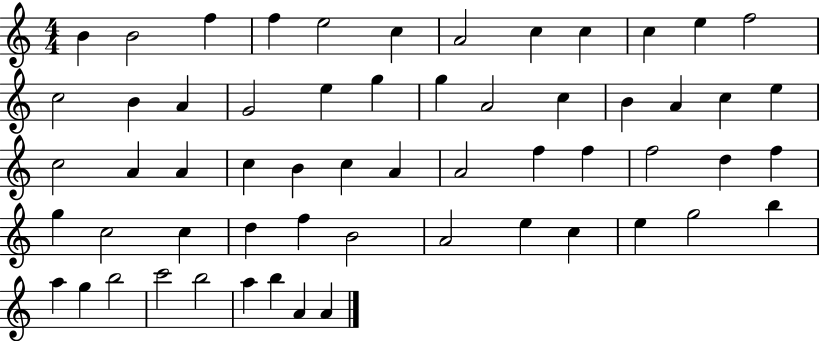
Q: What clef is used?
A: treble